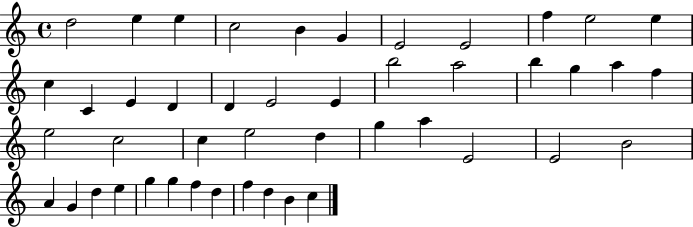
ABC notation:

X:1
T:
M:C
L:1/8
K:C
d4 e2 e2 | c4 B2 G2 | E4 E4 | f2 e4 e2 |
c2 C2 E2 D2 | D2 E4 E2 | b4 a4 | b2 g2 a2 f2 |
e4 c4 | c2 e4 d2 | g2 a2 E4 | E4 B4 |
A2 G2 d2 e2 | g2 g2 f2 d2 | f2 d2 B2 c2 |]